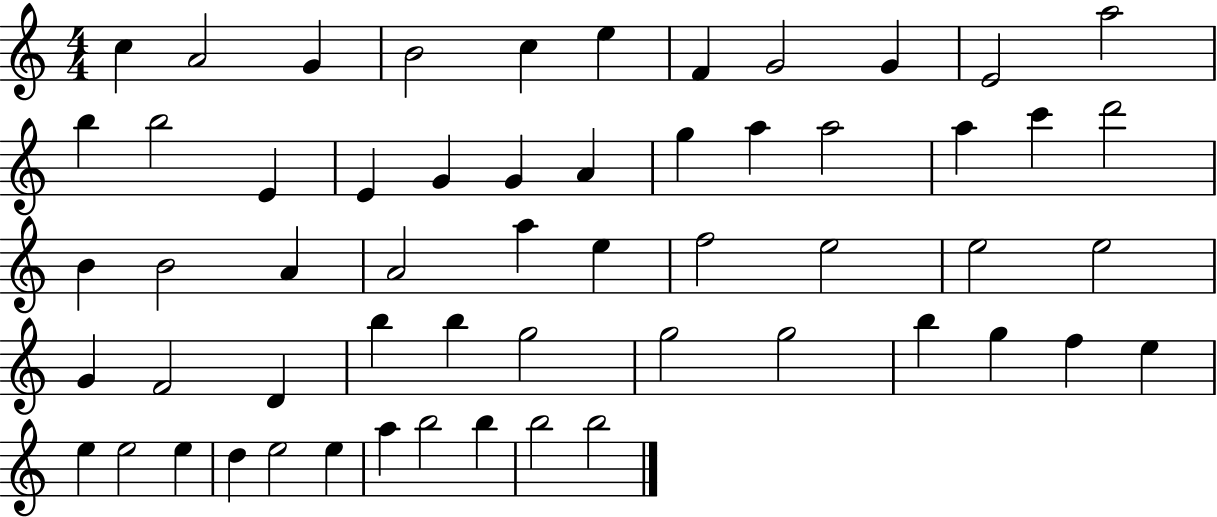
X:1
T:
M:4/4
L:1/8
K:C
c2 A4 G2 | B4 c2 e2 | F2 G4 G2 | E4 a4 |
b2 b4 E2 | E2 G2 G2 A2 | g2 a2 a4 | a2 c'2 d'4 |
B2 B4 A2 | A4 a2 e2 | f4 e4 | e4 e4 |
G2 F4 D2 | b2 b2 g4 | g4 g4 | b2 g2 f2 e2 |
e2 e4 e2 | d2 e4 e2 | a2 b4 b2 | b4 b4 |]